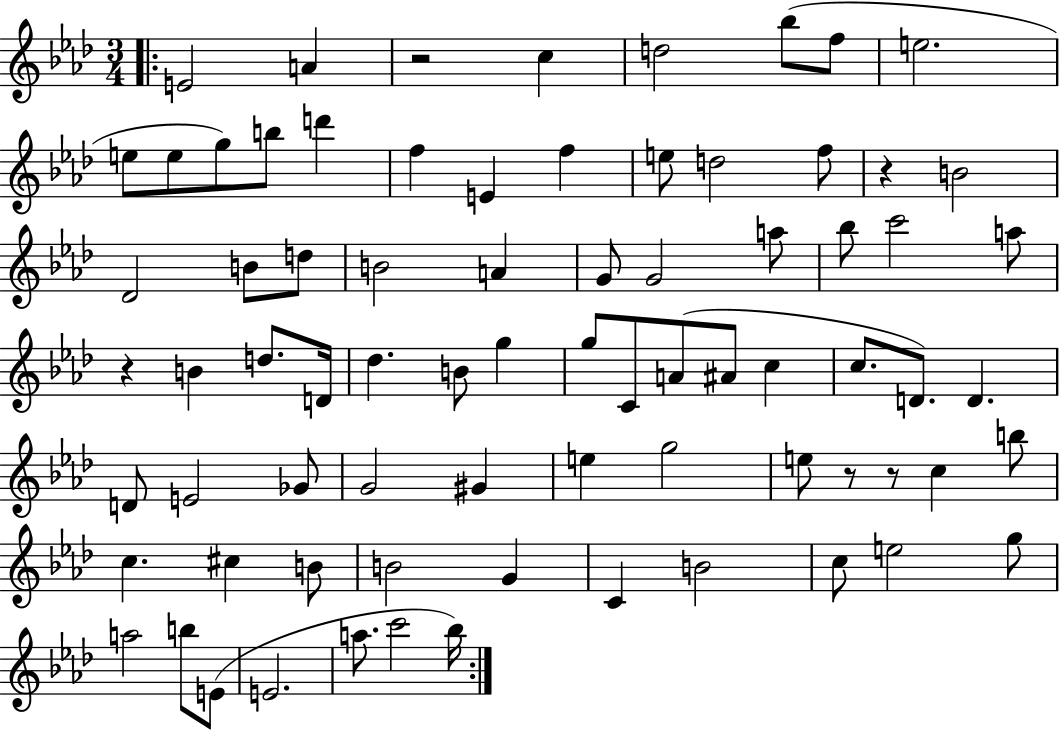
X:1
T:
M:3/4
L:1/8
K:Ab
|: =E4 =A2 | z4 c2 | =d4 (b f | =e6 |
=e =e g) =b =d'2 | f2 =E2 f2 | =e =d4 f | z2 =B4 |
D4 =B =d | =B4 =A2 | G G4 =a | b c'4 =a |
z2 =B2 =d3/2 =D/2 | d3 =B g2 | g C (=A ^A c2 | c3/2 =D3/2) =D3 |
=D =E4 _G | G4 ^G2 | =e2 g4 | =e z z c2 =b |
c3 ^c2 =B | =B4 G2 | C2 =B4 | c =e4 g |
=a4 =b (=E | =E6 | =a3/2 c'4 b/2) :|